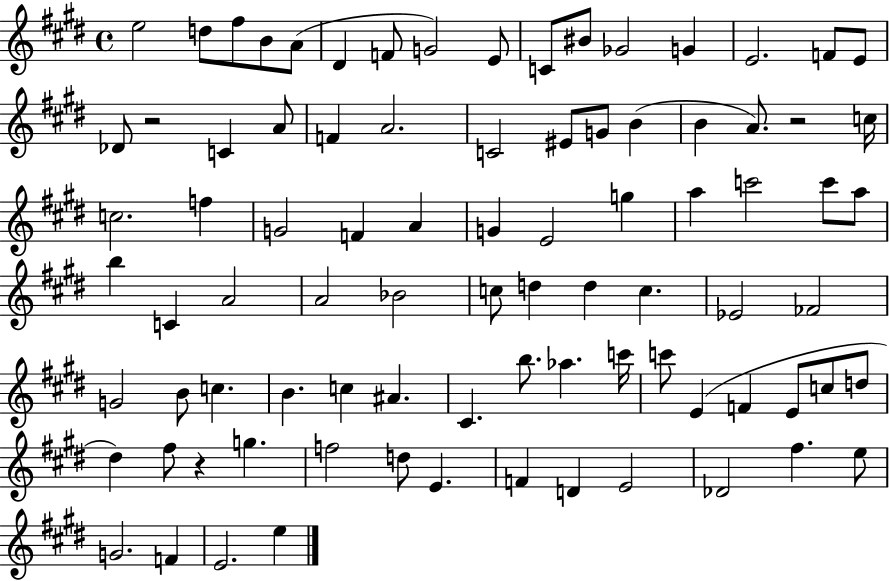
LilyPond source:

{
  \clef treble
  \time 4/4
  \defaultTimeSignature
  \key e \major
  e''2 d''8 fis''8 b'8 a'8( | dis'4 f'8 g'2) e'8 | c'8 bis'8 ges'2 g'4 | e'2. f'8 e'8 | \break des'8 r2 c'4 a'8 | f'4 a'2. | c'2 eis'8 g'8 b'4( | b'4 a'8.) r2 c''16 | \break c''2. f''4 | g'2 f'4 a'4 | g'4 e'2 g''4 | a''4 c'''2 c'''8 a''8 | \break b''4 c'4 a'2 | a'2 bes'2 | c''8 d''4 d''4 c''4. | ees'2 fes'2 | \break g'2 b'8 c''4. | b'4. c''4 ais'4. | cis'4. b''8. aes''4. c'''16 | c'''8 e'4( f'4 e'8 c''8 d''8 | \break dis''4) fis''8 r4 g''4. | f''2 d''8 e'4. | f'4 d'4 e'2 | des'2 fis''4. e''8 | \break g'2. f'4 | e'2. e''4 | \bar "|."
}